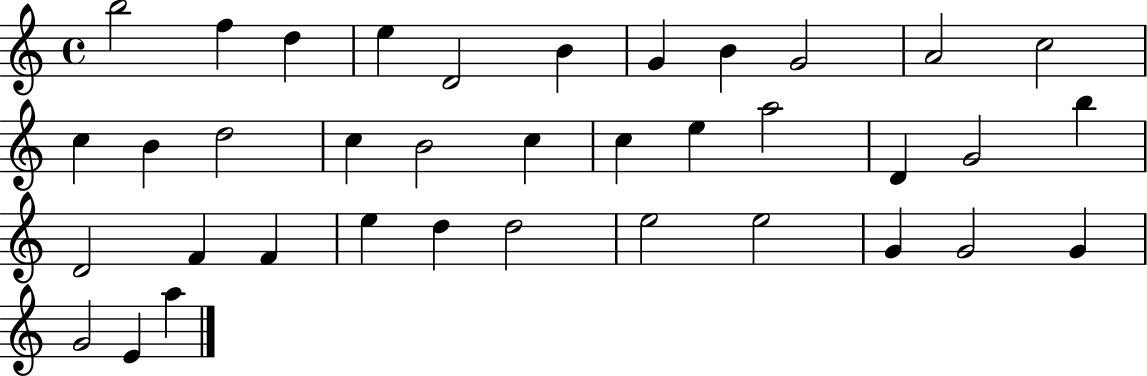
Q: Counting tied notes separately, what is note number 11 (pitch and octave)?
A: C5